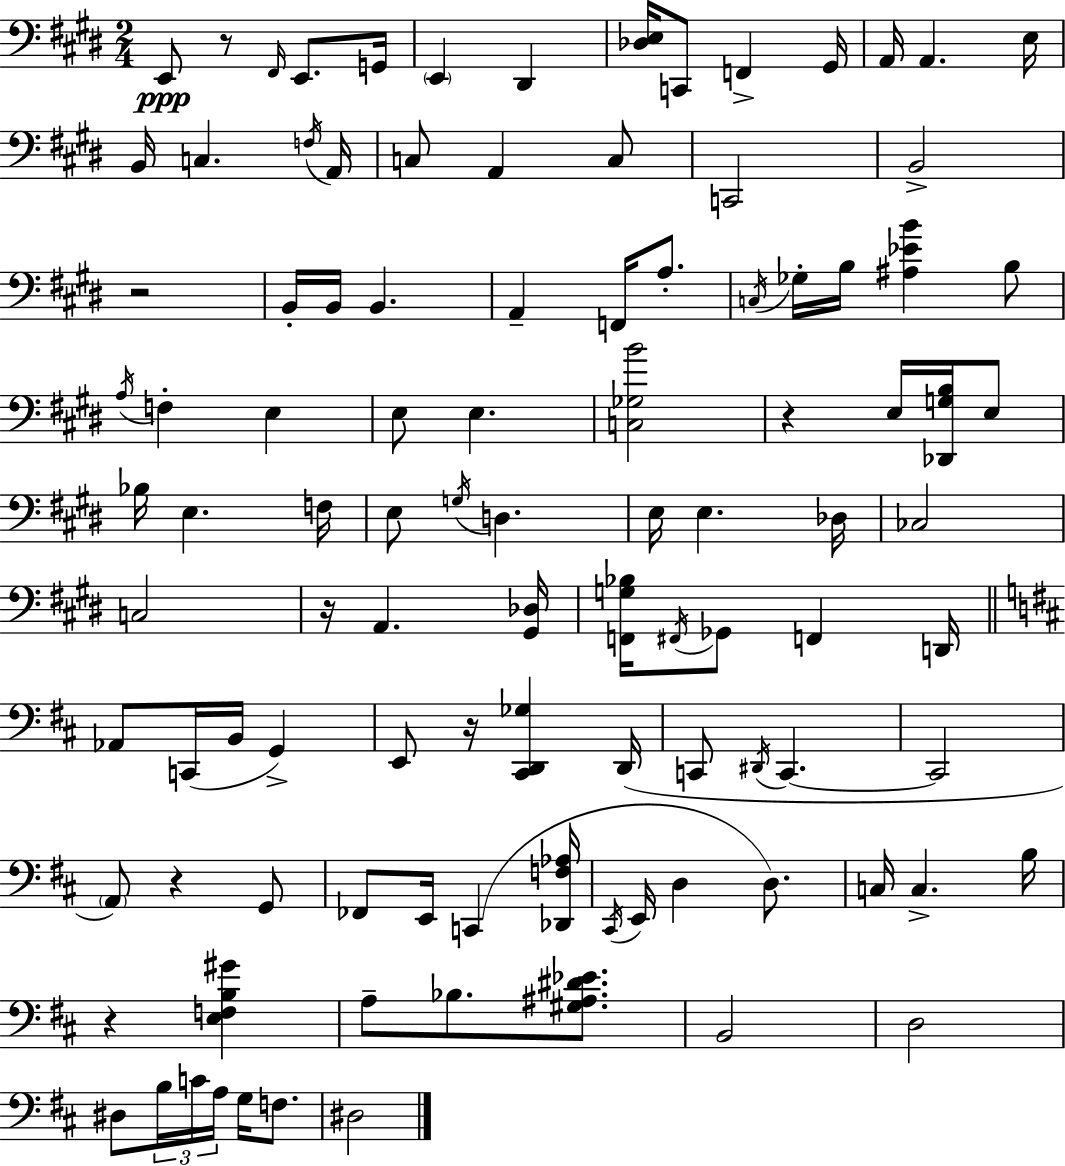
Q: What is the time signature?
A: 2/4